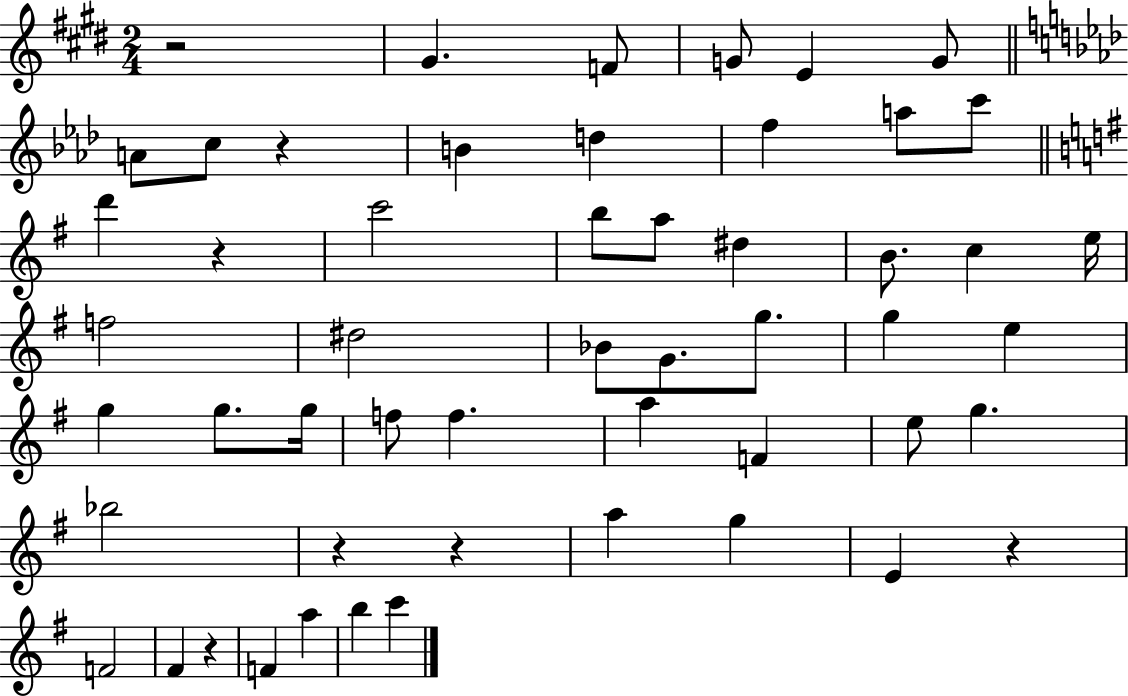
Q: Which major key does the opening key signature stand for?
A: E major